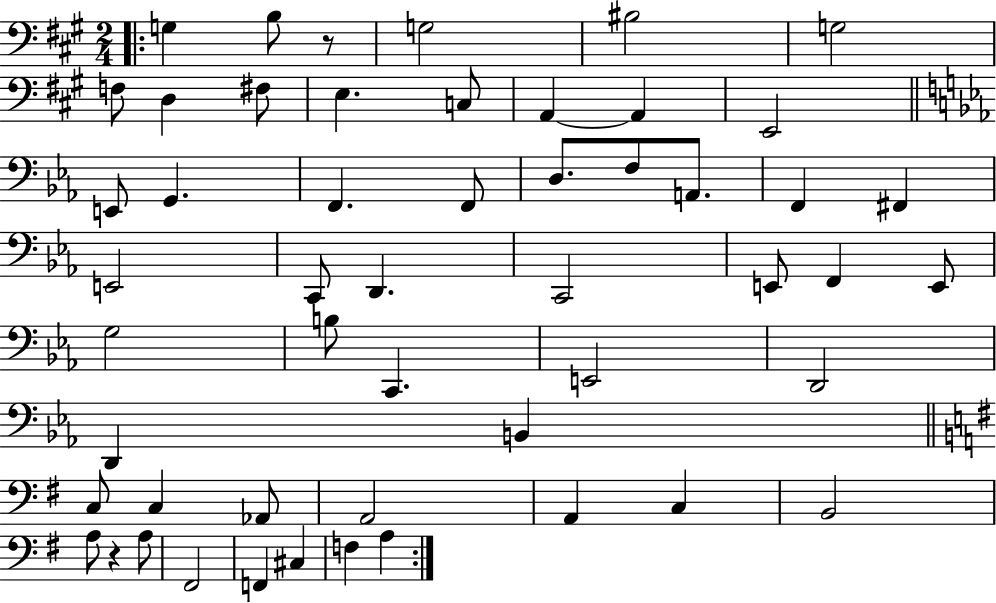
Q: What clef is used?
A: bass